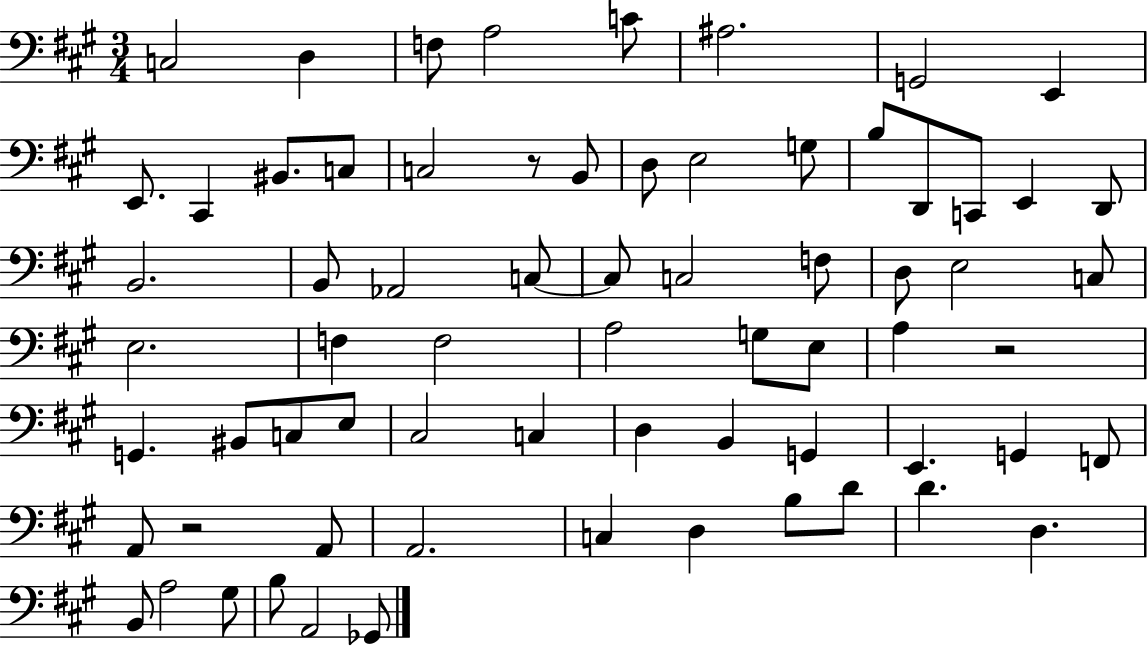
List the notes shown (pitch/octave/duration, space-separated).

C3/h D3/q F3/e A3/h C4/e A#3/h. G2/h E2/q E2/e. C#2/q B#2/e. C3/e C3/h R/e B2/e D3/e E3/h G3/e B3/e D2/e C2/e E2/q D2/e B2/h. B2/e Ab2/h C3/e C3/e C3/h F3/e D3/e E3/h C3/e E3/h. F3/q F3/h A3/h G3/e E3/e A3/q R/h G2/q. B#2/e C3/e E3/e C#3/h C3/q D3/q B2/q G2/q E2/q. G2/q F2/e A2/e R/h A2/e A2/h. C3/q D3/q B3/e D4/e D4/q. D3/q. B2/e A3/h G#3/e B3/e A2/h Gb2/e